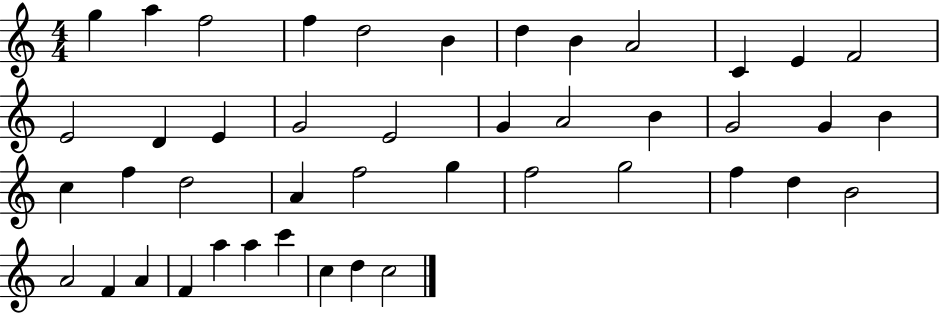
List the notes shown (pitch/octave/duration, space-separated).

G5/q A5/q F5/h F5/q D5/h B4/q D5/q B4/q A4/h C4/q E4/q F4/h E4/h D4/q E4/q G4/h E4/h G4/q A4/h B4/q G4/h G4/q B4/q C5/q F5/q D5/h A4/q F5/h G5/q F5/h G5/h F5/q D5/q B4/h A4/h F4/q A4/q F4/q A5/q A5/q C6/q C5/q D5/q C5/h